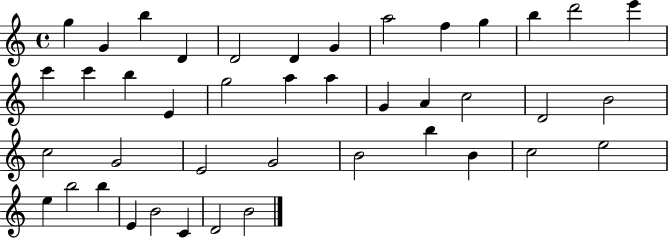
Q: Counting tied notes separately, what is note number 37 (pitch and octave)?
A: B5